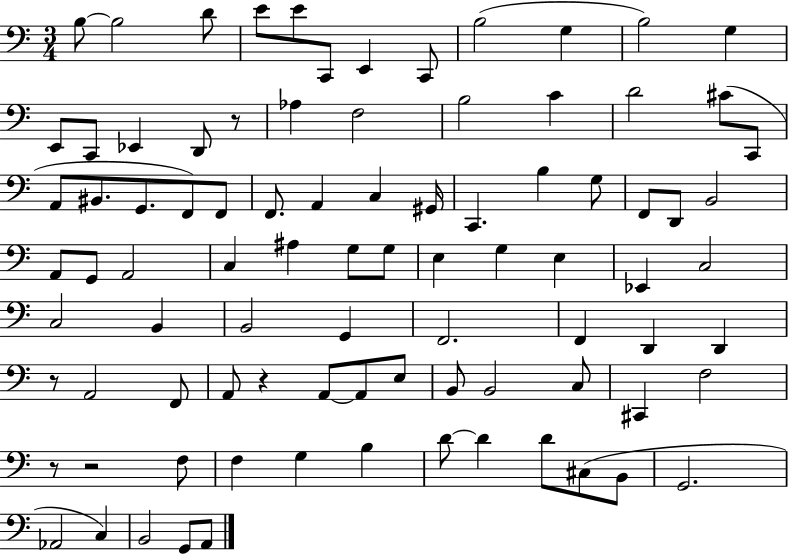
B3/e B3/h D4/e E4/e E4/e C2/e E2/q C2/e B3/h G3/q B3/h G3/q E2/e C2/e Eb2/q D2/e R/e Ab3/q F3/h B3/h C4/q D4/h C#4/e C2/e A2/e B#2/e. G2/e. F2/e F2/e F2/e. A2/q C3/q G#2/s C2/q. B3/q G3/e F2/e D2/e B2/h A2/e G2/e A2/h C3/q A#3/q G3/e G3/e E3/q G3/q E3/q Eb2/q C3/h C3/h B2/q B2/h G2/q F2/h. F2/q D2/q D2/q R/e A2/h F2/e A2/e R/q A2/e A2/e E3/e B2/e B2/h C3/e C#2/q F3/h R/e R/h F3/e F3/q G3/q B3/q D4/e D4/q D4/e C#3/e B2/e G2/h. Ab2/h C3/q B2/h G2/e A2/e